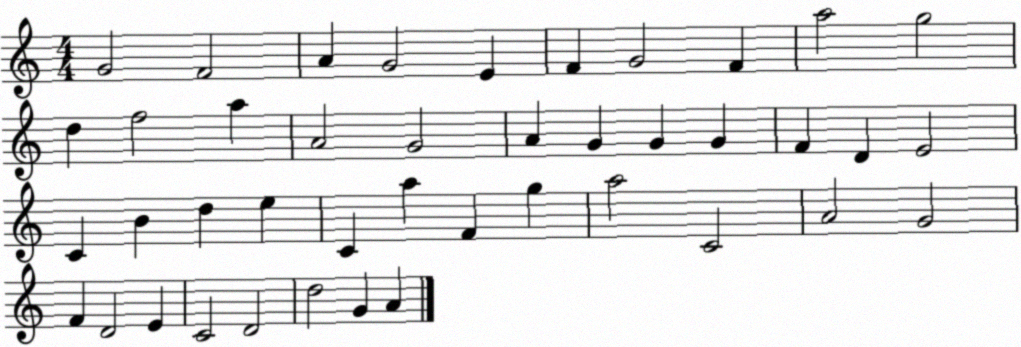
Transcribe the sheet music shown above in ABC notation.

X:1
T:
M:4/4
L:1/8
K:C
G4 F4 | A2 G4 E2 | F2 G4 F2 | a4 g4 |
d2 f4 a2 | A4 G4 | A2 G2 G2 G2 | F2 D2 E4 |
C2 B2 d2 e2 | C2 a2 F2 g2 | a4 C4 | A4 G4 |
F2 D4 E2 | C4 D4 | d4 G2 A2 |]